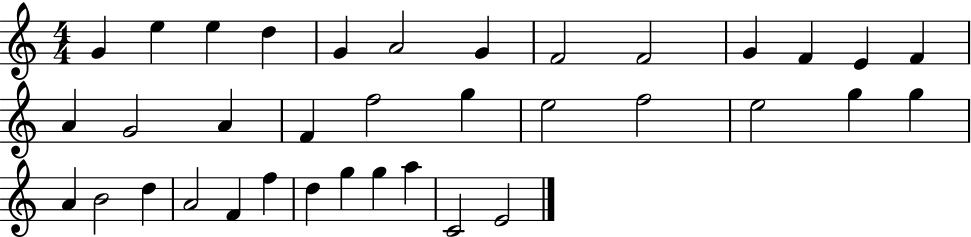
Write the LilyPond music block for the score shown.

{
  \clef treble
  \numericTimeSignature
  \time 4/4
  \key c \major
  g'4 e''4 e''4 d''4 | g'4 a'2 g'4 | f'2 f'2 | g'4 f'4 e'4 f'4 | \break a'4 g'2 a'4 | f'4 f''2 g''4 | e''2 f''2 | e''2 g''4 g''4 | \break a'4 b'2 d''4 | a'2 f'4 f''4 | d''4 g''4 g''4 a''4 | c'2 e'2 | \break \bar "|."
}